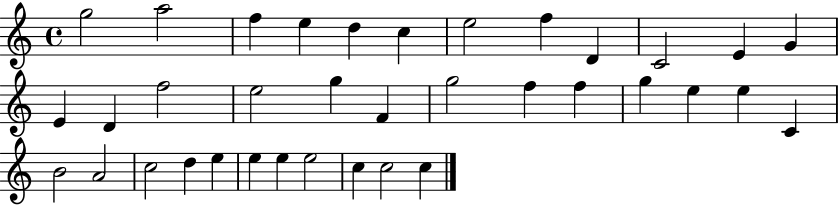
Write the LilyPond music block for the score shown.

{
  \clef treble
  \time 4/4
  \defaultTimeSignature
  \key c \major
  g''2 a''2 | f''4 e''4 d''4 c''4 | e''2 f''4 d'4 | c'2 e'4 g'4 | \break e'4 d'4 f''2 | e''2 g''4 f'4 | g''2 f''4 f''4 | g''4 e''4 e''4 c'4 | \break b'2 a'2 | c''2 d''4 e''4 | e''4 e''4 e''2 | c''4 c''2 c''4 | \break \bar "|."
}